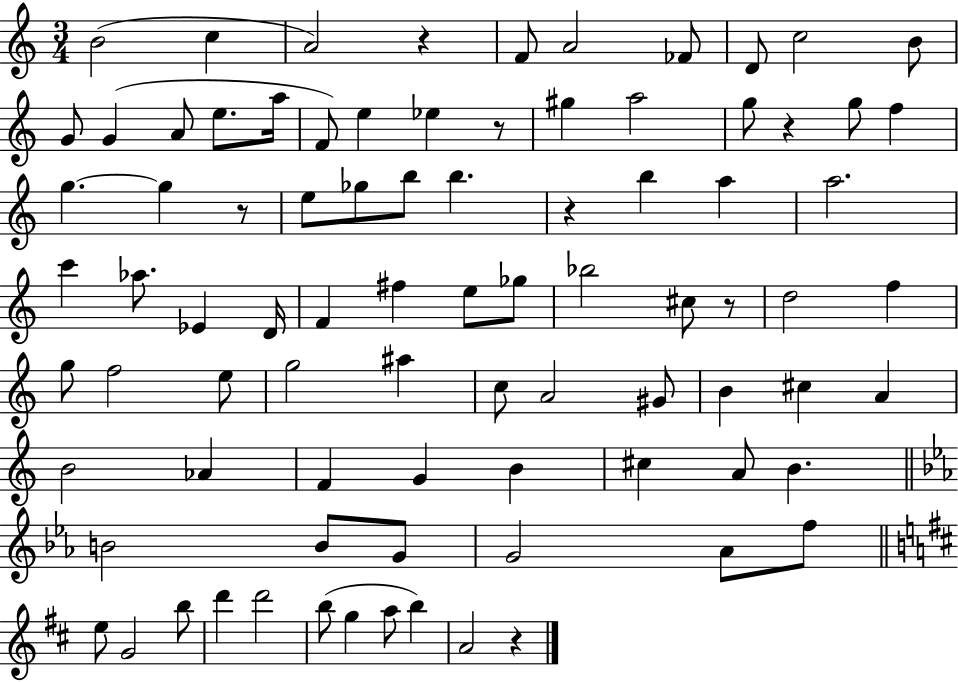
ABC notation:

X:1
T:
M:3/4
L:1/8
K:C
(B4 c2 | A4) z2 | F A4 _F | D c4 B |
G (G2 A e3/2 a/2 | F) e2 _e2 z | ^g2 a4 | g z2 g f2 |
g3- g2 z | e _g b b3 | z2 b2 a2 | a6 |
c'2 _a3/2 _E2 D/2 | F2 ^f2 e _g | _b4 ^c z | d4 f2 |
g f4 e | g4 ^a2 | c A4 ^G | B2 ^c2 A2 |
B4 _A2 | F2 G2 B2 | ^c2 A B3 ||
K:Eb
=B4 =B G | G4 A f ||
K:D
e G4 b | d'2 d'4 | (b g2 a b2) | A4 z2 |]